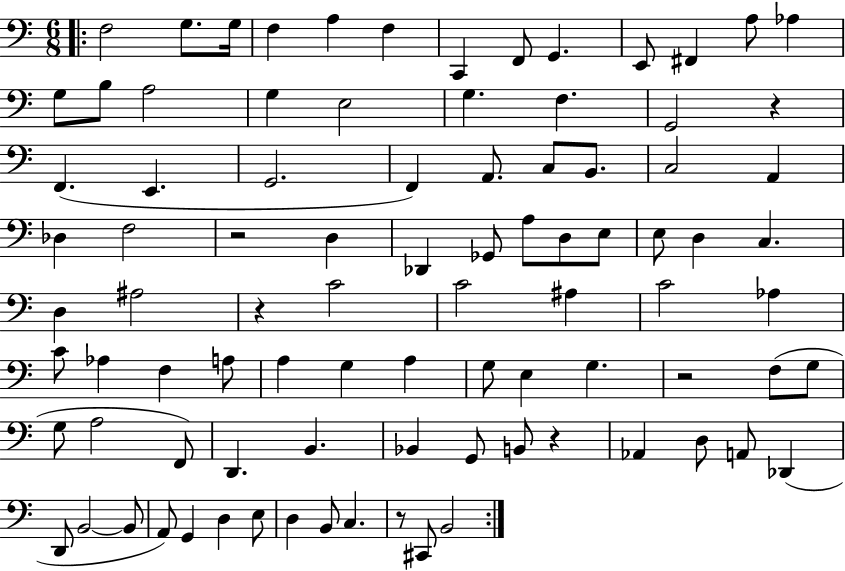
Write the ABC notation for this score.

X:1
T:
M:6/8
L:1/8
K:C clef=bass
|: F,4 G,3/2 G,/2 | F,2 A,2 F,2 | C,,2 F,, G,,3 | E,, ^F,,2 A, _A,2 |
G, B, A,4 | G,2 E,4 | G,3 F,3 | G,,4 z2 |
(F,,3 E,,3 | G,,6 | F,,2) A,,3/2 C, B,,3/2 | C,4 A,,2 |
_D,2 F,4 | z4 D,2 | _D,,2 _G,, A, =D, E, | E, D,2 C,3 |
D,2 ^A,4 | z2 C4 | C4 ^A,2 | C4 _A,2 |
C _A,2 F,2 =A, | A,2 G,2 A,2 | G, E,2 G,3 | z4 (F, G, |
G, A,4 F,,) | D,,3 B,,3 | _B,,2 G,, =B,, z2 | _A,,2 D, =A,, (_D,,2 |
D,, B,,4- B,, | A,,) G,,2 D,2 E, | D,2 B,, C,3 | z ^C,, B,,4 :|